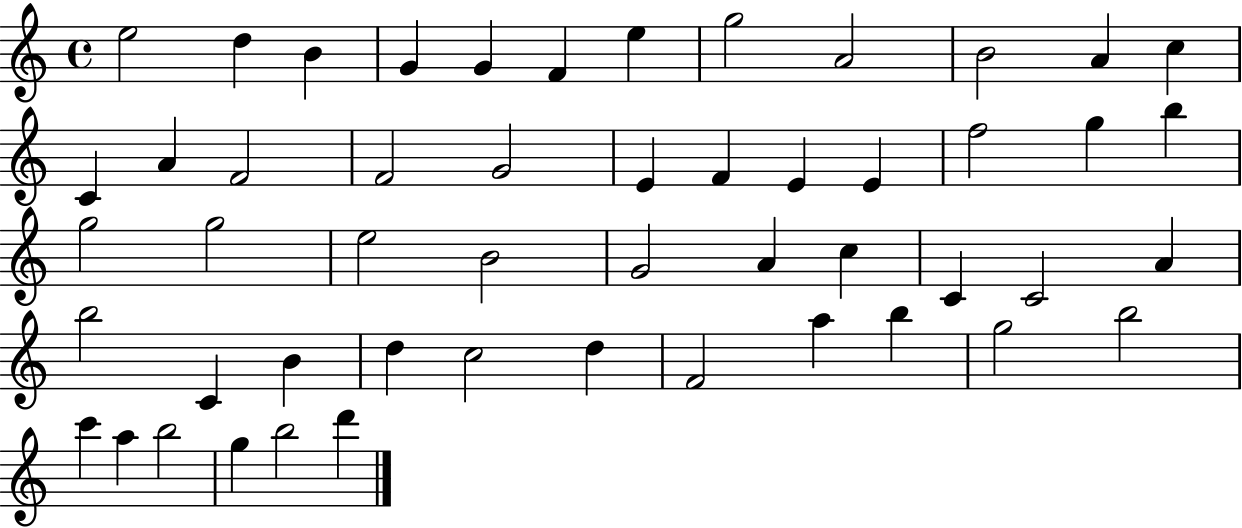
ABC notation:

X:1
T:
M:C
L:1/8
K:C
e4 d2 B2 | G2 G2 F2 e2 | g4 A4 | B4 A2 c2 |
C2 A2 F4 | F4 G4 | E2 F2 E2 E2 | f4 g2 b2 |
g4 g4 | e4 B4 | G4 A2 c2 | C2 C4 A2 |
b4 C2 B2 | d2 c4 d2 | F4 a2 b2 | g4 b4 |
c'2 a2 b4 | g2 b4 d'2 |]